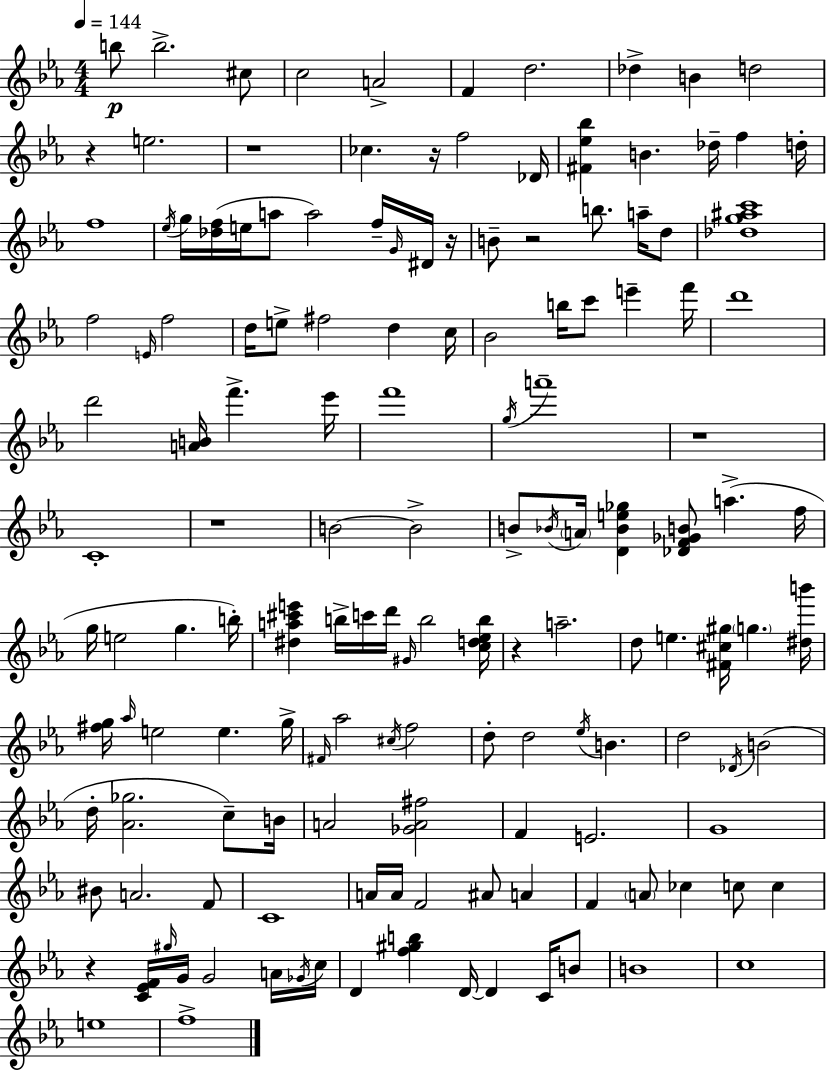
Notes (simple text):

B5/e B5/h. C#5/e C5/h A4/h F4/q D5/h. Db5/q B4/q D5/h R/q E5/h. R/w Cb5/q. R/s F5/h Db4/s [F#4,Eb5,Bb5]/q B4/q. Db5/s F5/q D5/s F5/w {Eb5/s} G5/s [Db5,F5]/s E5/s A5/e A5/h F5/s {G4/s} D#4/s R/s B4/e R/h B5/e. A5/s D5/e [Db5,G5,A#5,C6]/w F5/h {E4/s} F5/h D5/s E5/e F#5/h D5/q C5/s Bb4/h B5/s C6/e E6/q F6/s D6/w D6/h [A4,B4]/s F6/q. Eb6/s F6/w {G5/s} A6/w R/w C4/w R/w B4/h B4/h B4/e {Bb4/s} A4/s [D4,Bb4,E5,Gb5]/q [Db4,F4,Gb4,B4]/e A5/q. F5/s G5/s E5/h G5/q. B5/s [D#5,A5,C#6,E6]/q B5/s C6/s D6/s {G#4/s} B5/h [C5,D5,Eb5,B5]/s R/q A5/h. D5/e E5/q. [F#4,C#5,G#5]/s G5/q. [D#5,B6]/s [F#5,G5]/s {Ab5/s} E5/h E5/q. G5/s {F#4/s} Ab5/h {C#5/s} F5/h D5/e D5/h {Eb5/s} B4/q. D5/h {Db4/s} B4/h D5/s [Ab4,Gb5]/h. C5/e B4/s A4/h [Gb4,A4,F#5]/h F4/q E4/h. G4/w B#4/e A4/h. F4/e C4/w A4/s A4/s F4/h A#4/e A4/q F4/q A4/e Cb5/q C5/e C5/q R/q [C4,Eb4,F4]/s {G#5/s} G4/s G4/h A4/s {Gb4/s} C5/s D4/q [F5,G#5,B5]/q D4/s D4/q C4/s B4/e B4/w C5/w E5/w F5/w